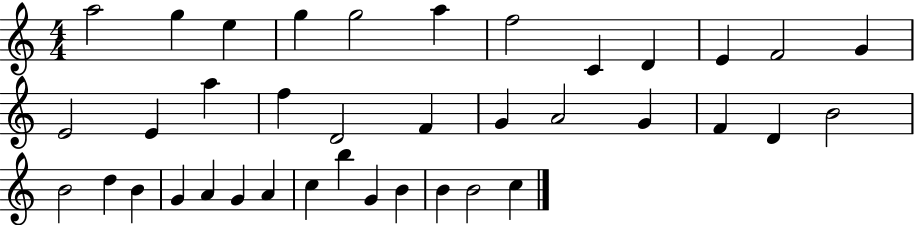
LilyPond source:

{
  \clef treble
  \numericTimeSignature
  \time 4/4
  \key c \major
  a''2 g''4 e''4 | g''4 g''2 a''4 | f''2 c'4 d'4 | e'4 f'2 g'4 | \break e'2 e'4 a''4 | f''4 d'2 f'4 | g'4 a'2 g'4 | f'4 d'4 b'2 | \break b'2 d''4 b'4 | g'4 a'4 g'4 a'4 | c''4 b''4 g'4 b'4 | b'4 b'2 c''4 | \break \bar "|."
}